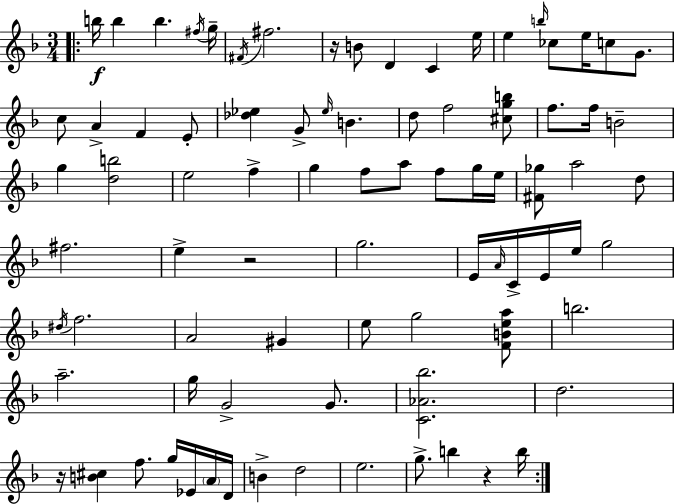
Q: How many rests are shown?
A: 4